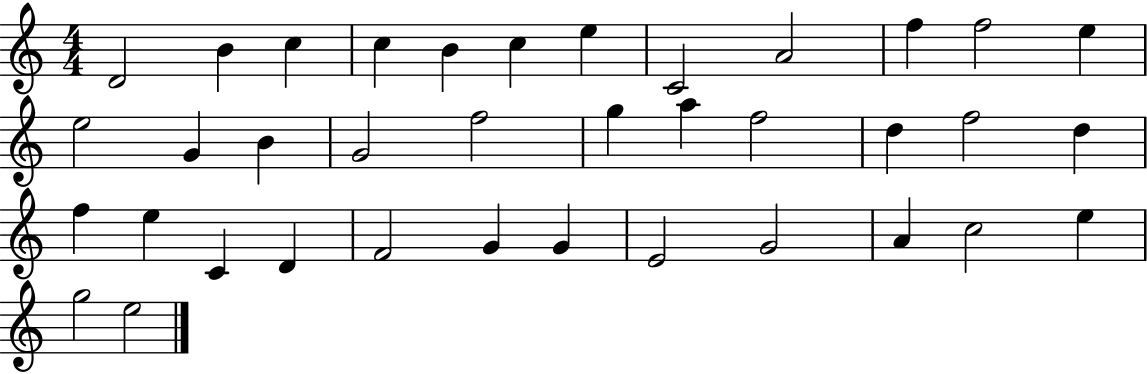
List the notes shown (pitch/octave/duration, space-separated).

D4/h B4/q C5/q C5/q B4/q C5/q E5/q C4/h A4/h F5/q F5/h E5/q E5/h G4/q B4/q G4/h F5/h G5/q A5/q F5/h D5/q F5/h D5/q F5/q E5/q C4/q D4/q F4/h G4/q G4/q E4/h G4/h A4/q C5/h E5/q G5/h E5/h